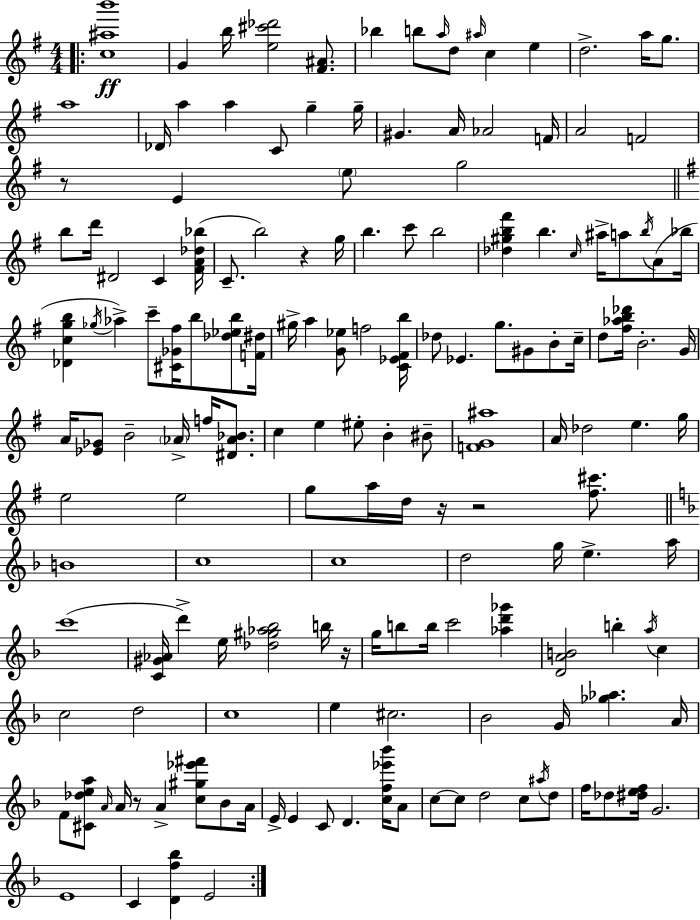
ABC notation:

X:1
T:
M:4/4
L:1/8
K:G
|: !ff![c^ab']8 | G2 b/2 [e^c'_d']4 [F^A]3/2 | _b2 =b {a/2} d {^a/2} c2 e2 | !accent!d6 a/2 g3/2 |
a8 | _D/2 a2 a2 C !tenuto!g2 !tenuto!g/2 | ^G3 A/2 _A4 =F/2 | A4 =F4 |
z E2 e g4 ||
K:G
b d'/2 ^D4 C2 ([FA_d_b]/2 | !tenuto!C3/2 b4) z2 g/2 | b3 c' b4 | [_d^gbf']2 b3 {c/2} !accent!^a/2 =a {/b/2} (=A _b/2 |
[_Dcgb]2 {/_g/2} !accent!_a2) !tenuto!c' [^C_Gf]/2 b [_d_eb] [=F^d]/2 | !accent!^g/2 a2 [=G_e] =f4 [C_E^Fb]/2 | _d _E3 g3/2 ^G .B !tenuto!c/2 | d [f_ab_d']/2 .B6 G/2 |
A/2 [_E_G] !tenuto!B4 !accent!_A/2 =f/2 [^D_A_B]3/2 | c2 e2 .^e .B2 !tenuto!^B | [=FG^a]8 | A/2 _d4 e3 g/2 |
e4 e4 | g a/2 d/2 z/2 z4 [f^c']3/2 ||
K:Dm
=B8 | c8 | c8 | d4 g/2 !accent!e3 a/2 |
(c'8 | [C^G_A]/2 !accent!d'2) e/2 [_d^g_ab]4 =b/2 z/2 | g/2 =b =b/2 c'4 [_ad'_g']2 | [DA=B]4 .=b2 {/a/2} c2 |
c4 d4 | c8 | e2 ^c6 | B4 G/2 [_g_a]3 =A/2 |
F [^C_dea] {A/2} A/2 z !accent!A2 [=c^g_e'^f'] B A/2 | !accent!E/2 E2 C D3 [cf_e'b']/2 A | c- c d4 c {/^a/2} d | f/2 _d [^def]/2 G6 |
E8 | C2 [Dfb]2 E4 :|